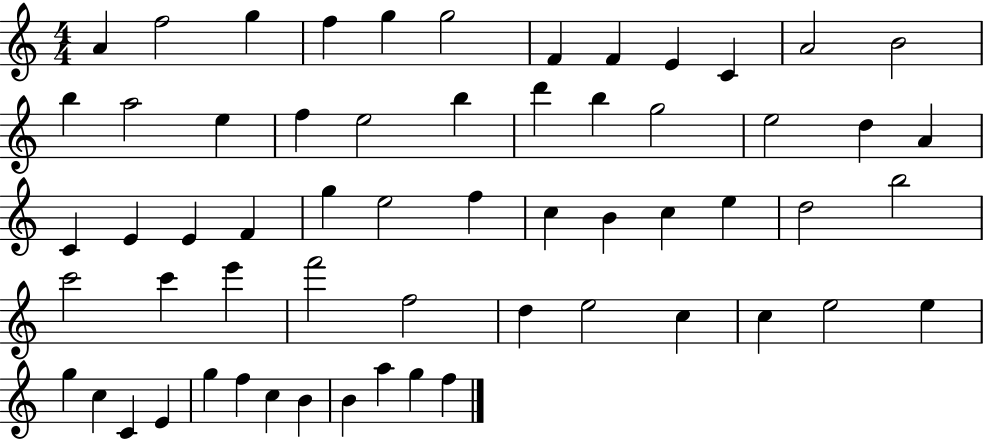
{
  \clef treble
  \numericTimeSignature
  \time 4/4
  \key c \major
  a'4 f''2 g''4 | f''4 g''4 g''2 | f'4 f'4 e'4 c'4 | a'2 b'2 | \break b''4 a''2 e''4 | f''4 e''2 b''4 | d'''4 b''4 g''2 | e''2 d''4 a'4 | \break c'4 e'4 e'4 f'4 | g''4 e''2 f''4 | c''4 b'4 c''4 e''4 | d''2 b''2 | \break c'''2 c'''4 e'''4 | f'''2 f''2 | d''4 e''2 c''4 | c''4 e''2 e''4 | \break g''4 c''4 c'4 e'4 | g''4 f''4 c''4 b'4 | b'4 a''4 g''4 f''4 | \bar "|."
}